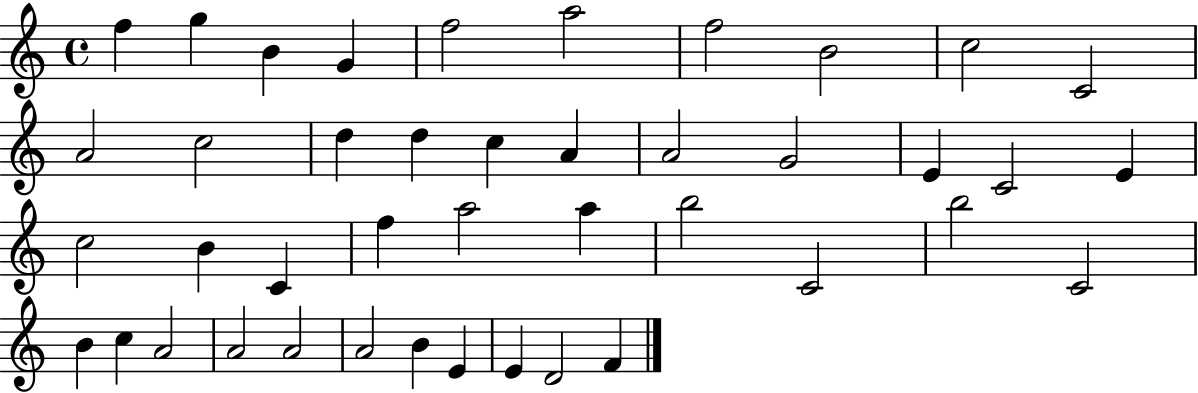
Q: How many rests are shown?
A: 0